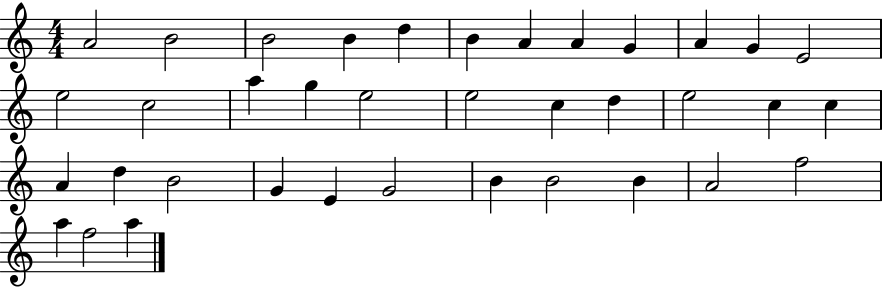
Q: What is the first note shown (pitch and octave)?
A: A4